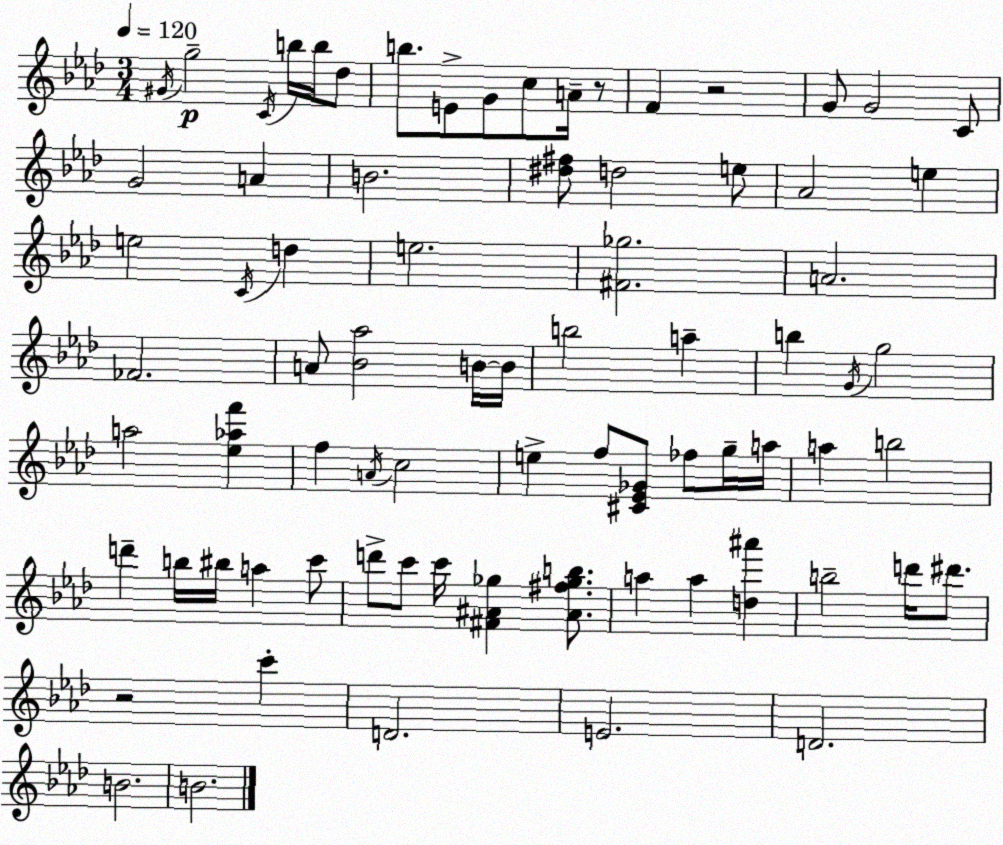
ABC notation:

X:1
T:
M:3/4
L:1/8
Q:1/4=120
K:Ab
{/^G/2} !p!!tenuto!=g4 {/C/2} =b/2 =b/2 d | =b3/2 !accent!=E G c !tenuto!=A/2 z | F2 z4 | G G4 C |
G4 =A2 | =B6 | [^d^f] =d4 =e | A4 =e2 |
=e4 {/C/2} =d2 | =e6 | [^F_g]6 | =A6 |
_F6 | =A [B_a]4 =B/2- =B/2 | =b4 !tenuto!=a2 | =b2 {/G/2} g4 |
=a4 [e_af']2 | f2 {/=A/2} c4 | !accent!=e2 f [^C_E_G] _f !tenuto!=g/2 =a/2 | =a2 =b4 |
!tenuto!=d'2 =b/2 ^b/2 =a2 c' | !accent!=d' c' c'/2 [^F^A_g]2 [^A^f_g=b]3/2 | =a2 =a2 [=d^a']2 | !tenuto!=b4 =d'/2 ^d'3/2 |
z4 .c'2 | =D6 | =E6 | =D6 |
=B6 | =B6 |]